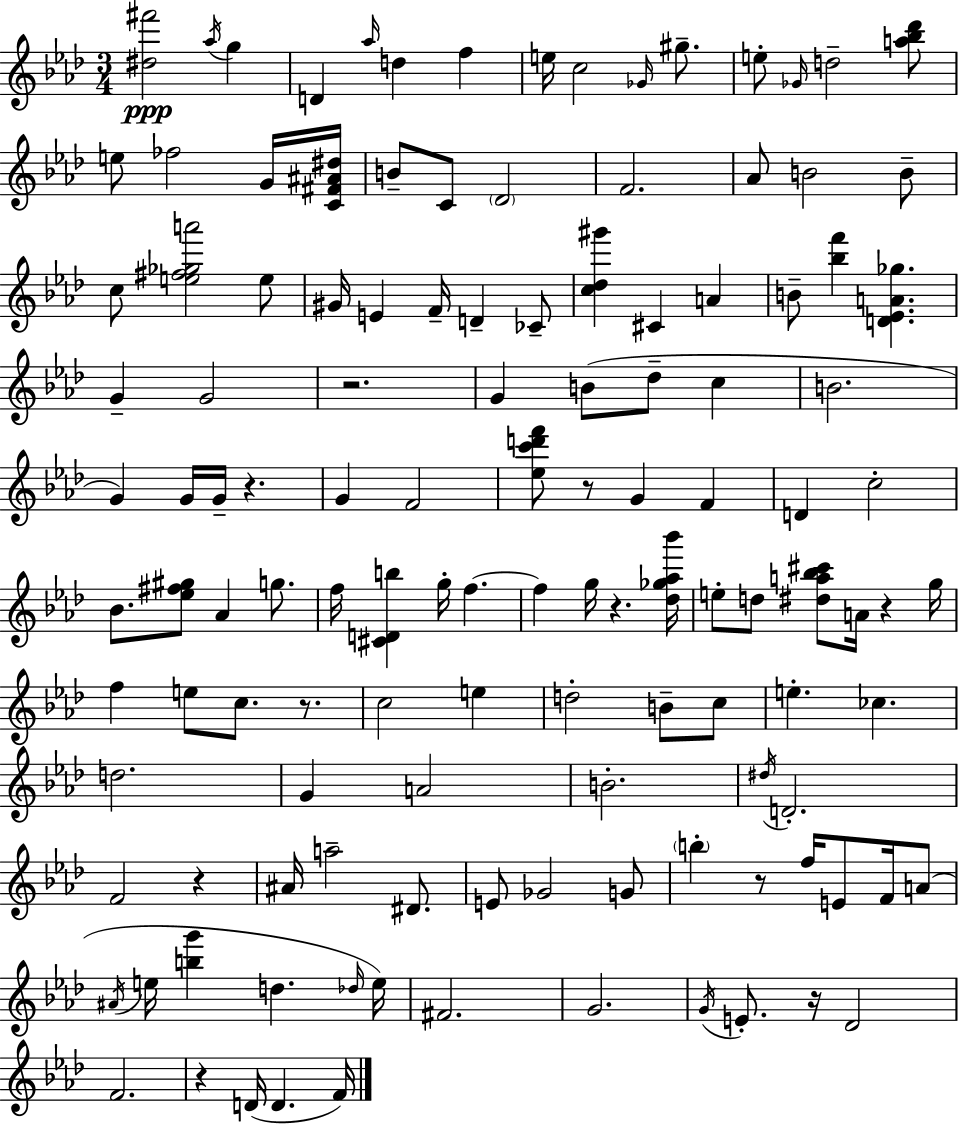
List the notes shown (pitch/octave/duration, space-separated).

[D#5,F#6]/h {Ab5/s} G5/q D4/q {Ab5/s} D5/q F5/q E5/s C5/h {Gb4/s} G#5/e. E5/e {Gb4/s} D5/h [A5,Bb5,Db6]/e E5/e Fb5/h G4/s [C4,F#4,A#4,D#5]/s B4/e C4/e Db4/h F4/h. Ab4/e B4/h B4/e C5/e [E5,F#5,Gb5,A6]/h E5/e G#4/s E4/q F4/s D4/q Cb4/e [C5,Db5,G#6]/q C#4/q A4/q B4/e [Bb5,F6]/q [D4,Eb4,A4,Gb5]/q. G4/q G4/h R/h. G4/q B4/e Db5/e C5/q B4/h. G4/q G4/s G4/s R/q. G4/q F4/h [Eb5,C6,D6,F6]/e R/e G4/q F4/q D4/q C5/h Bb4/e. [Eb5,F#5,G#5]/e Ab4/q G5/e. F5/s [C#4,D4,B5]/q G5/s F5/q. F5/q G5/s R/q. [Db5,Gb5,Ab5,Bb6]/s E5/e D5/e [D#5,A5,Bb5,C#6]/e A4/s R/q G5/s F5/q E5/e C5/e. R/e. C5/h E5/q D5/h B4/e C5/e E5/q. Cb5/q. D5/h. G4/q A4/h B4/h. {D#5/s} D4/h. F4/h R/q A#4/s A5/h D#4/e. E4/e Gb4/h G4/e B5/q R/e F5/s E4/e F4/s A4/e {A#4/s} E5/s [B5,G6]/q D5/q. {Db5/s} E5/s F#4/h. G4/h. {G4/s} E4/e. R/s Db4/h F4/h. R/q D4/s D4/q. F4/s